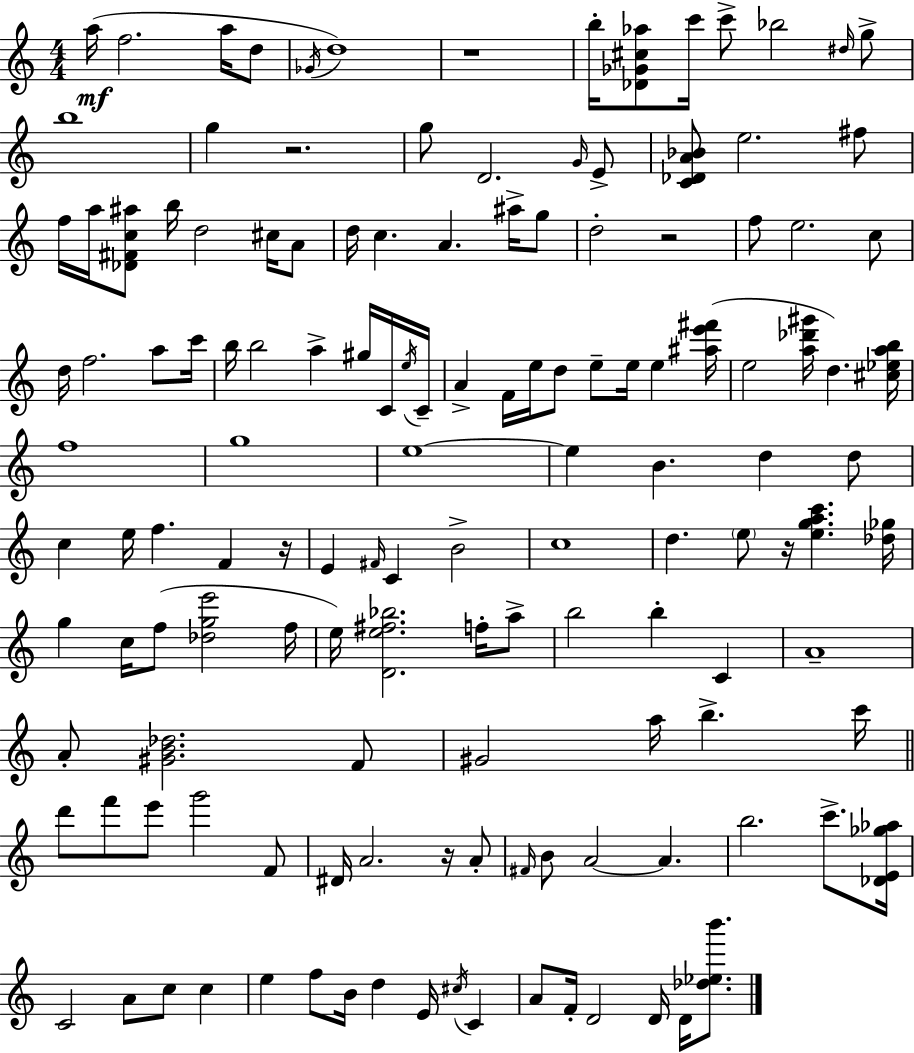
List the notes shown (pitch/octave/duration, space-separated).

A5/s F5/h. A5/s D5/e {Gb4/s} D5/w R/w B5/s [Db4,Gb4,C#5,Ab5]/e C6/s C6/e Bb5/h {D#5/s} G5/e B5/w G5/q R/h. G5/e D4/h. {G4/s} E4/e [C4,Db4,A4,Bb4]/e E5/h. F#5/e F5/s A5/s [Db4,F#4,C5,A#5]/e B5/s D5/h C#5/s A4/e D5/s C5/q. A4/q. A#5/s G5/e D5/h R/h F5/e E5/h. C5/e D5/s F5/h. A5/e C6/s B5/s B5/h A5/q G#5/s C4/s {E5/s} C4/s A4/q F4/s E5/s D5/e E5/e E5/s E5/q [A#5,E6,F#6]/s E5/h [A5,Db6,G#6]/s D5/q. [C#5,Eb5,A5,B5]/s F5/w G5/w E5/w E5/q B4/q. D5/q D5/e C5/q E5/s F5/q. F4/q R/s E4/q {F#4/s} C4/q B4/h C5/w D5/q. E5/e R/s [E5,G5,A5,C6]/q. [Db5,Gb5]/s G5/q C5/s F5/e [Db5,G5,E6]/h F5/s E5/s [D4,E5,F#5,Bb5]/h. F5/s A5/e B5/h B5/q C4/q A4/w A4/e [G#4,B4,Db5]/h. F4/e G#4/h A5/s B5/q. C6/s D6/e F6/e E6/e G6/h F4/e D#4/s A4/h. R/s A4/e {F#4/s} B4/e A4/h A4/q. B5/h. C6/e. [Db4,E4,Gb5,Ab5]/s C4/h A4/e C5/e C5/q E5/q F5/e B4/s D5/q E4/s {C#5/s} C4/q A4/e F4/s D4/h D4/s D4/s [Db5,Eb5,B6]/e.